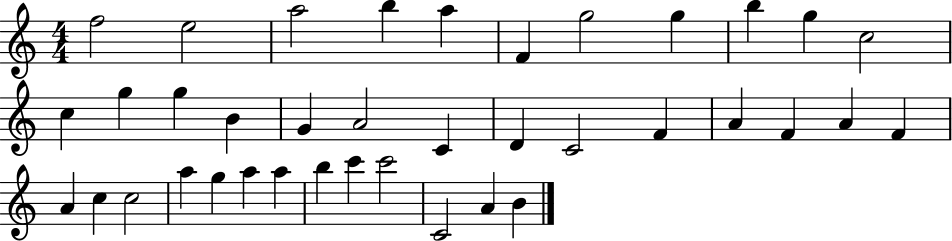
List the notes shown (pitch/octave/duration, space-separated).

F5/h E5/h A5/h B5/q A5/q F4/q G5/h G5/q B5/q G5/q C5/h C5/q G5/q G5/q B4/q G4/q A4/h C4/q D4/q C4/h F4/q A4/q F4/q A4/q F4/q A4/q C5/q C5/h A5/q G5/q A5/q A5/q B5/q C6/q C6/h C4/h A4/q B4/q